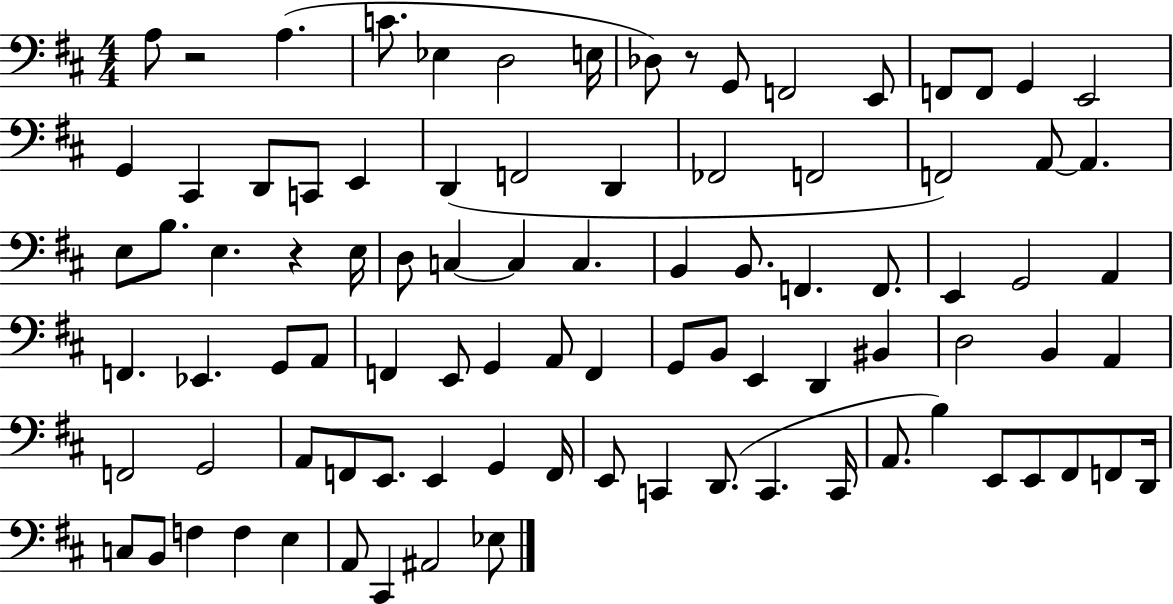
X:1
T:
M:4/4
L:1/8
K:D clef=bass
A, z4 (A,3 | =C3/2 _E,2 D,4 =E,/2 | _D,) z G,, =F,,4 E,, | =F,, =F,, G,,2 E,,4 |
G,,2 C,,2 D,, =C,, E,,2 | (D,,2 =F,,4 D,,2 | _F,,4 =F,,4 | =F,,4) A,,- A,,3 |
E, B,3/2 E,3 z2 E,/2 | D, =C,2- =C,2 =C,3 | B,,2 B,,3/2 =F,,3 =F,,3/2 | E,,2 G,,4 A,,2 |
=F,,3 _E,,3 G,, A,, | =F,,2 E,, G,,2 A,, =F,,2 | G,, B,, E,,2 D,,2 ^B,,2 | D,4 B,,2 A,,2 |
=F,,4 G,,4 | A,, =F,, E,,3/2 E,,2 G,,2 =F,,/2 | E,, =C,,2 (D,,3/2 =C,,3 =C,,/2 | A,,3/2 B,2) E,, E,, F,, =F,, D,,/2 |
=C, B,, =F,2 =F,2 E,2 | A,, C,,2 ^A,,4 _E, |]